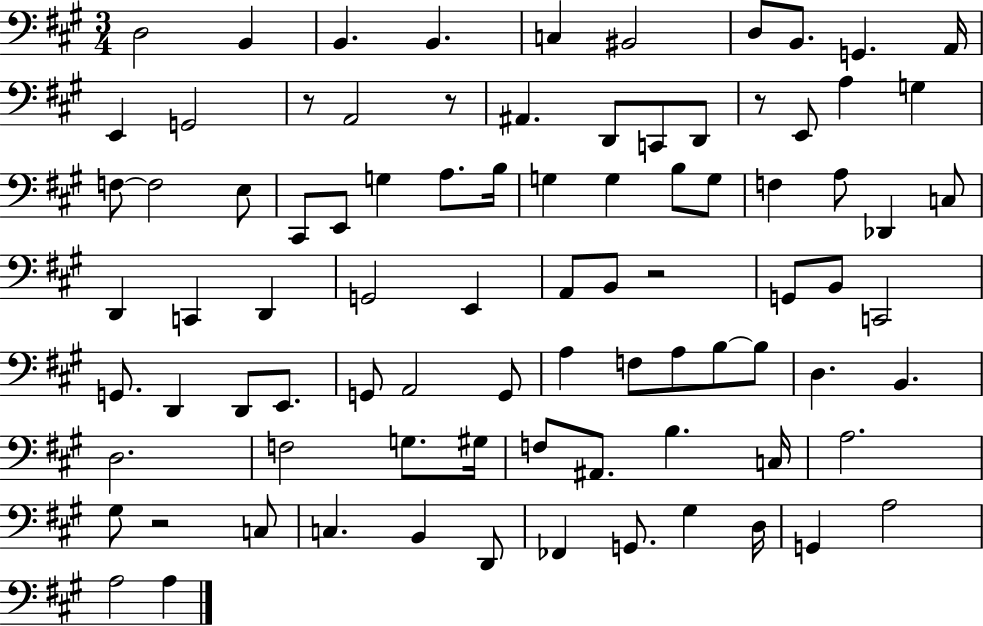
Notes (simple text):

D3/h B2/q B2/q. B2/q. C3/q B#2/h D3/e B2/e. G2/q. A2/s E2/q G2/h R/e A2/h R/e A#2/q. D2/e C2/e D2/e R/e E2/e A3/q G3/q F3/e F3/h E3/e C#2/e E2/e G3/q A3/e. B3/s G3/q G3/q B3/e G3/e F3/q A3/e Db2/q C3/e D2/q C2/q D2/q G2/h E2/q A2/e B2/e R/h G2/e B2/e C2/h G2/e. D2/q D2/e E2/e. G2/e A2/h G2/e A3/q F3/e A3/e B3/e B3/e D3/q. B2/q. D3/h. F3/h G3/e. G#3/s F3/e A#2/e. B3/q. C3/s A3/h. G#3/e R/h C3/e C3/q. B2/q D2/e Fb2/q G2/e. G#3/q D3/s G2/q A3/h A3/h A3/q